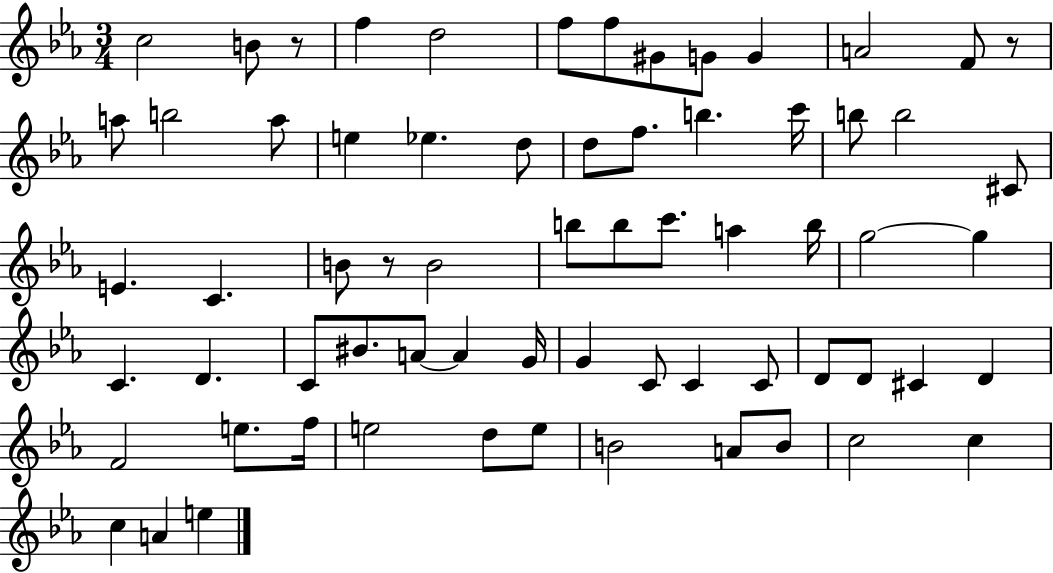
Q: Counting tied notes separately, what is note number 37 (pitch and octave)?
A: D4